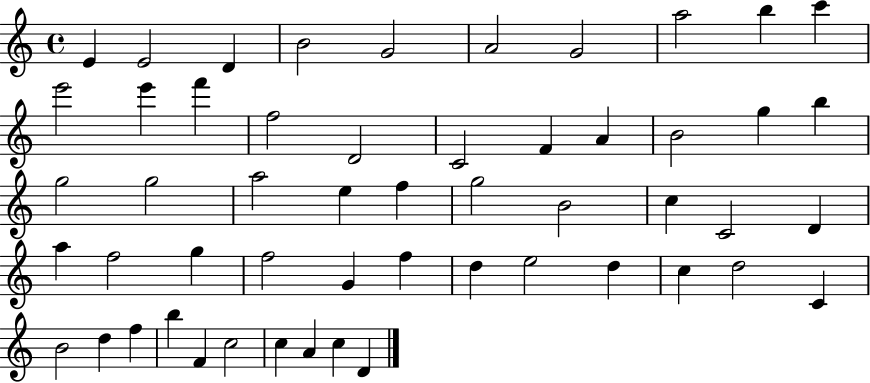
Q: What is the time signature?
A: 4/4